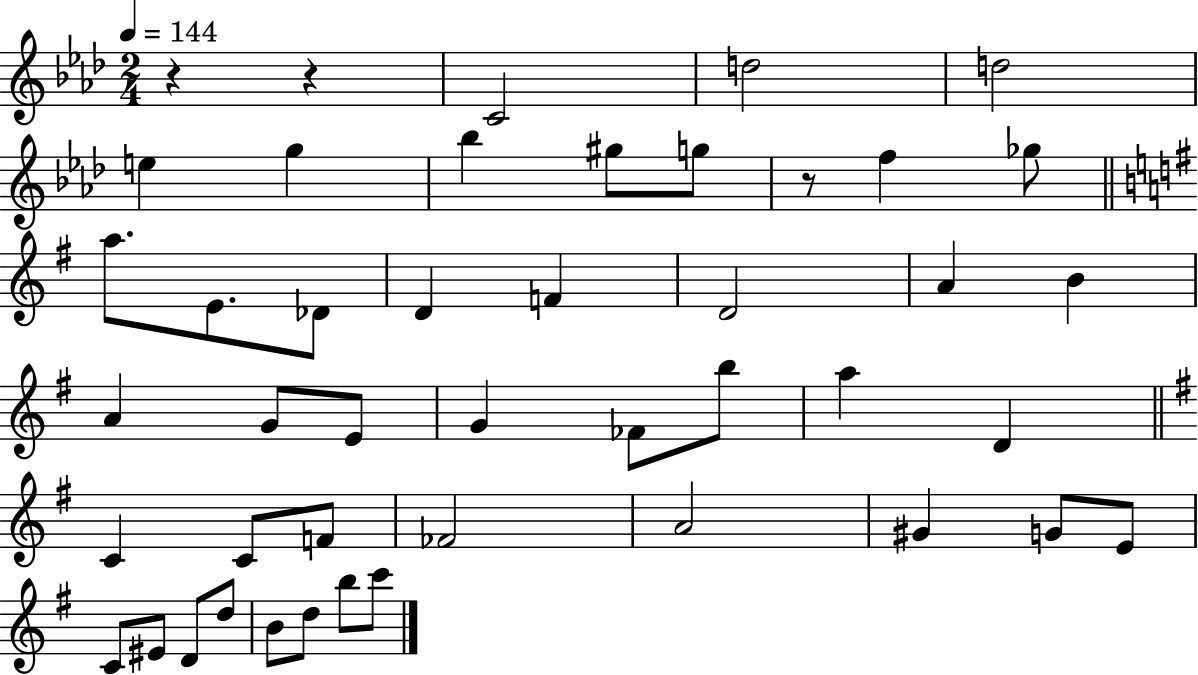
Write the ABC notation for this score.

X:1
T:
M:2/4
L:1/8
Q:1/4=144
K:Ab
z2 z2 | C4 | =d4 | =d4 |
=e2 g2 | b2 ^g =g | z f2 _g ||
K:G
a3/2 E3/2 _D | D2 =F2 | D4 | A2 B2 |
A2 G E | G2 _F b | a2 D2 ||
K:G
C2 C =F | _F4 | A4 | ^G2 =G E |
C ^E D d | B d b c' |]